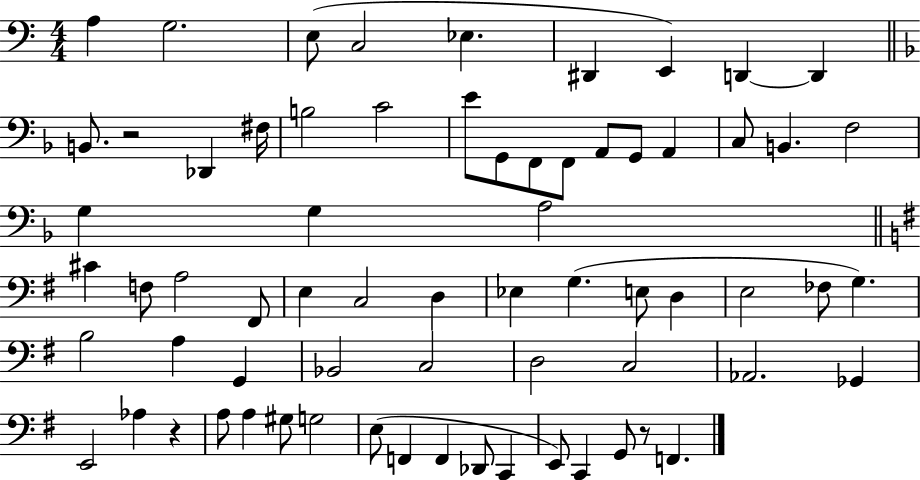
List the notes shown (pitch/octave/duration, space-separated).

A3/q G3/h. E3/e C3/h Eb3/q. D#2/q E2/q D2/q D2/q B2/e. R/h Db2/q F#3/s B3/h C4/h E4/e G2/e F2/e F2/e A2/e G2/e A2/q C3/e B2/q. F3/h G3/q G3/q A3/h C#4/q F3/e A3/h F#2/e E3/q C3/h D3/q Eb3/q G3/q. E3/e D3/q E3/h Fb3/e G3/q. B3/h A3/q G2/q Bb2/h C3/h D3/h C3/h Ab2/h. Gb2/q E2/h Ab3/q R/q A3/e A3/q G#3/e G3/h E3/e F2/q F2/q Db2/e C2/q E2/e C2/q G2/e R/e F2/q.